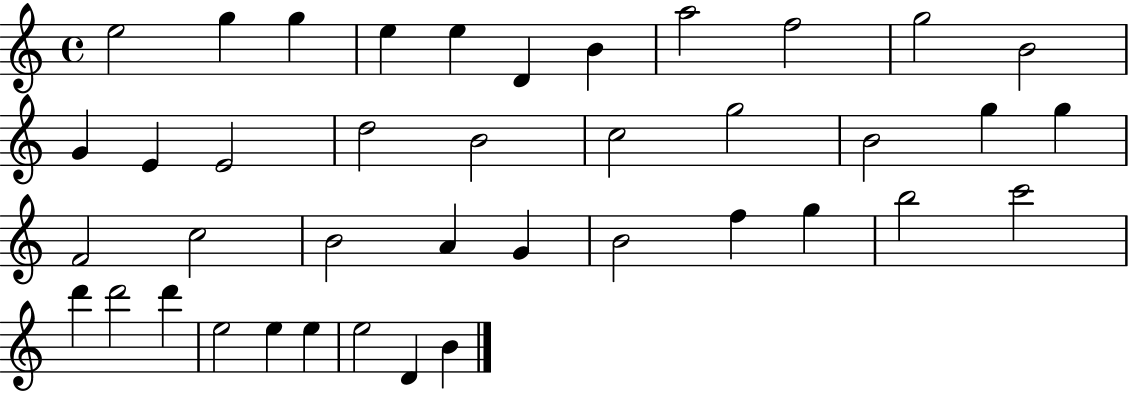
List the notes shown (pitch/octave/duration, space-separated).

E5/h G5/q G5/q E5/q E5/q D4/q B4/q A5/h F5/h G5/h B4/h G4/q E4/q E4/h D5/h B4/h C5/h G5/h B4/h G5/q G5/q F4/h C5/h B4/h A4/q G4/q B4/h F5/q G5/q B5/h C6/h D6/q D6/h D6/q E5/h E5/q E5/q E5/h D4/q B4/q